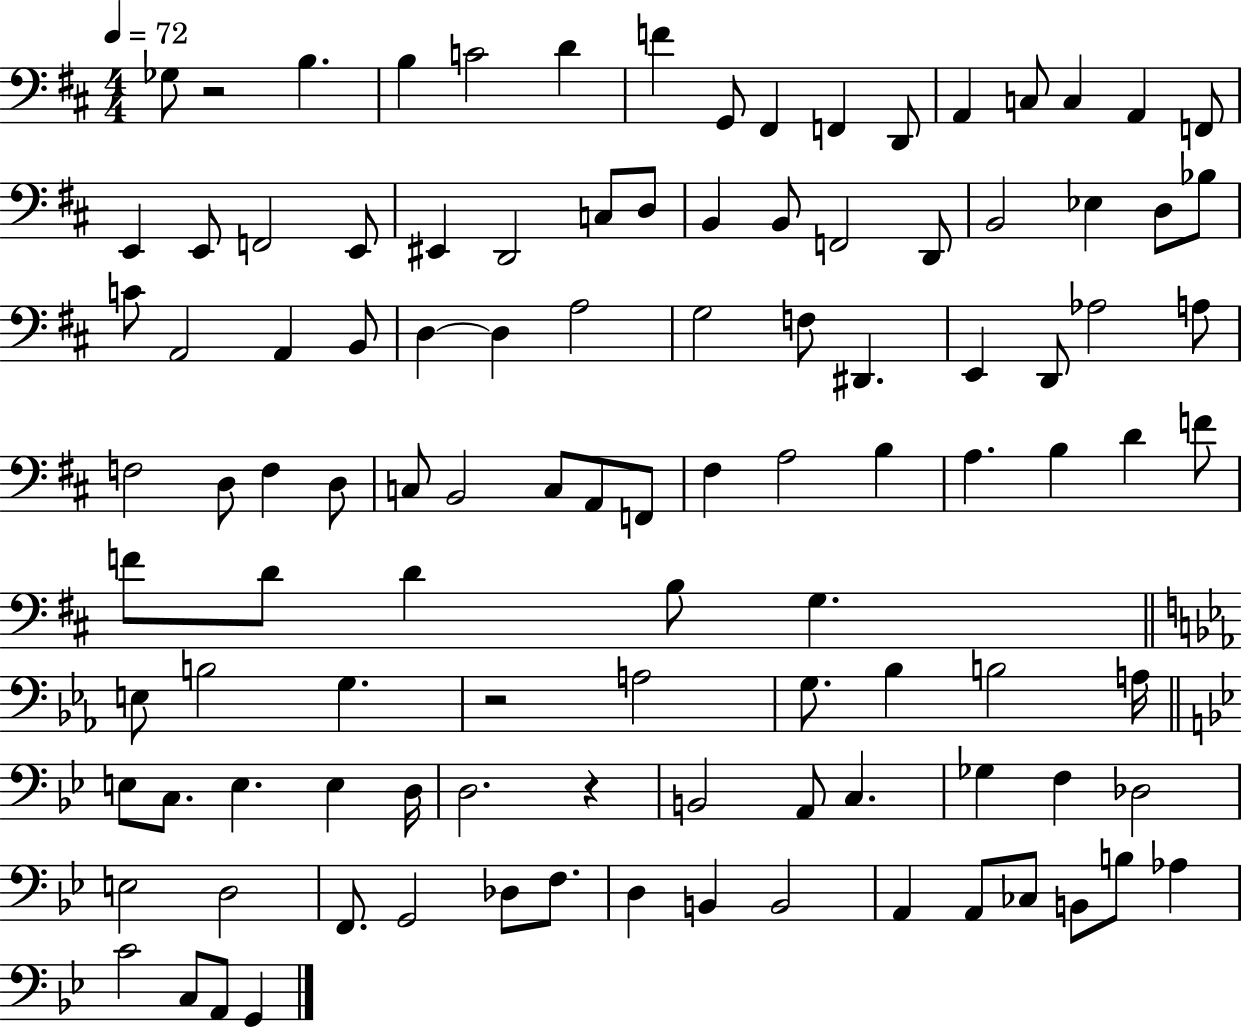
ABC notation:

X:1
T:
M:4/4
L:1/8
Q:1/4=72
K:D clef=bass
_G, z4 B,3 | B,2 =C4 D2 | =F2 G,, ^F,,2 =F,,2 D,, | A,,2 =C, =C,2 A,,2 =F,, |
E,,2 E,, =F,,4 E,, | ^E,,2 D,,4 =C, D, | B,,2 B,, =F,,4 D,, | B,,4 _E,2 D, _B, |
=C A,,4 A,,2 B,, | D,2- D,2 A,4 | G,4 =F, ^D,,3 | E,,2 D,, _A,4 =A, |
=F,4 D, =F,2 D, | =C, B,,4 =C, A,, =F,, | F,2 A,4 B,2 | A,3 B,2 D2 =F |
=F D D2 B, G,3 ||
K:Cm clef=bass
=E, =B,4 G,3 | z4 =A,4 | G,3/2 B,2 =B,4 =A,/2 ||
K:Bb clef=bass
=E, C,3/2 =E,3 =E,2 D,/2 | D,6 z2 | =B,,4 A,, C,3 | _G,2 F,2 _D,4 |
=E,4 D,4 | F,,3/2 G,,4 _D, F,3/2 | D,2 =B,,2 =B,,4 | A,,2 A,, _C, =B,, =B, _A,2 |
C4 C, A,, G,,2 |]